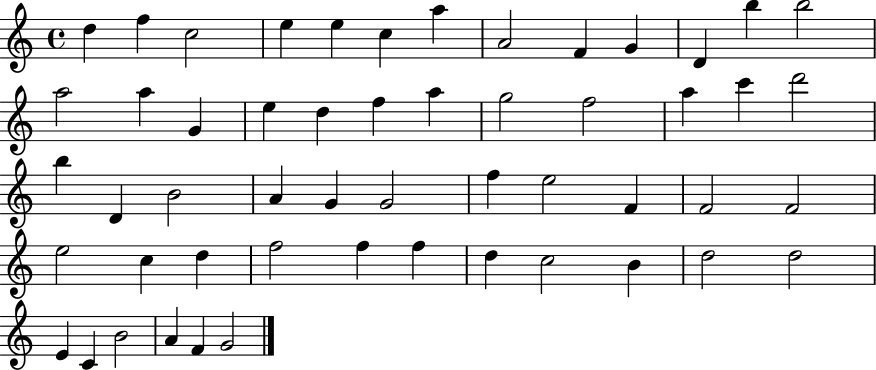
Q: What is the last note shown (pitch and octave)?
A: G4